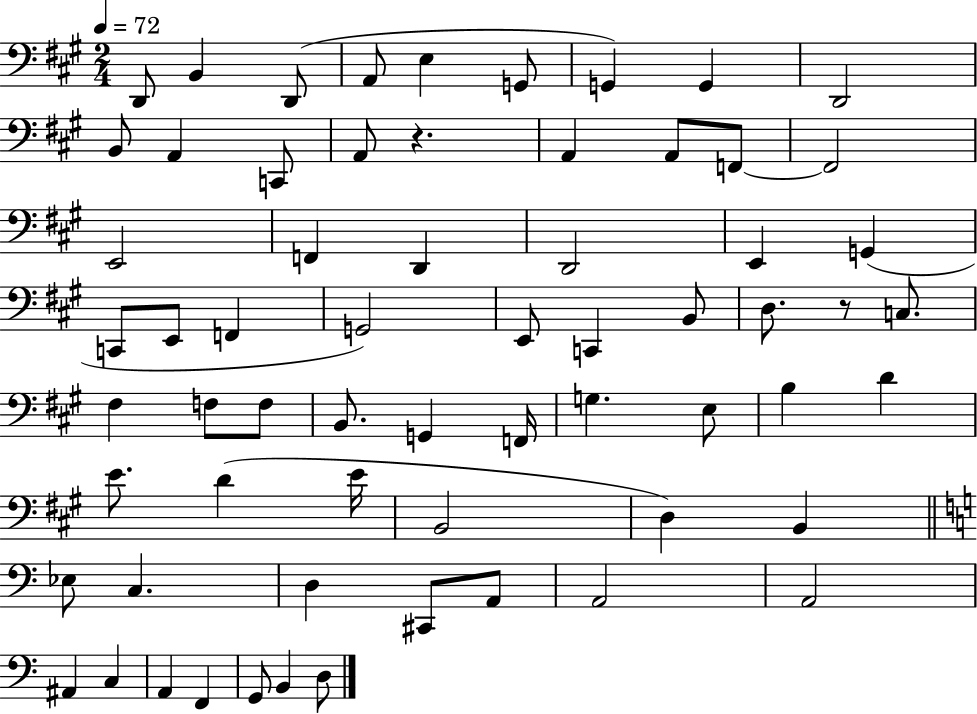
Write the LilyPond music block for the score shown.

{
  \clef bass
  \numericTimeSignature
  \time 2/4
  \key a \major
  \tempo 4 = 72
  d,8 b,4 d,8( | a,8 e4 g,8 | g,4) g,4 | d,2 | \break b,8 a,4 c,8 | a,8 r4. | a,4 a,8 f,8~ | f,2 | \break e,2 | f,4 d,4 | d,2 | e,4 g,4( | \break c,8 e,8 f,4 | g,2) | e,8 c,4 b,8 | d8. r8 c8. | \break fis4 f8 f8 | b,8. g,4 f,16 | g4. e8 | b4 d'4 | \break e'8. d'4( e'16 | b,2 | d4) b,4 | \bar "||" \break \key a \minor ees8 c4. | d4 cis,8 a,8 | a,2 | a,2 | \break ais,4 c4 | a,4 f,4 | g,8 b,4 d8 | \bar "|."
}